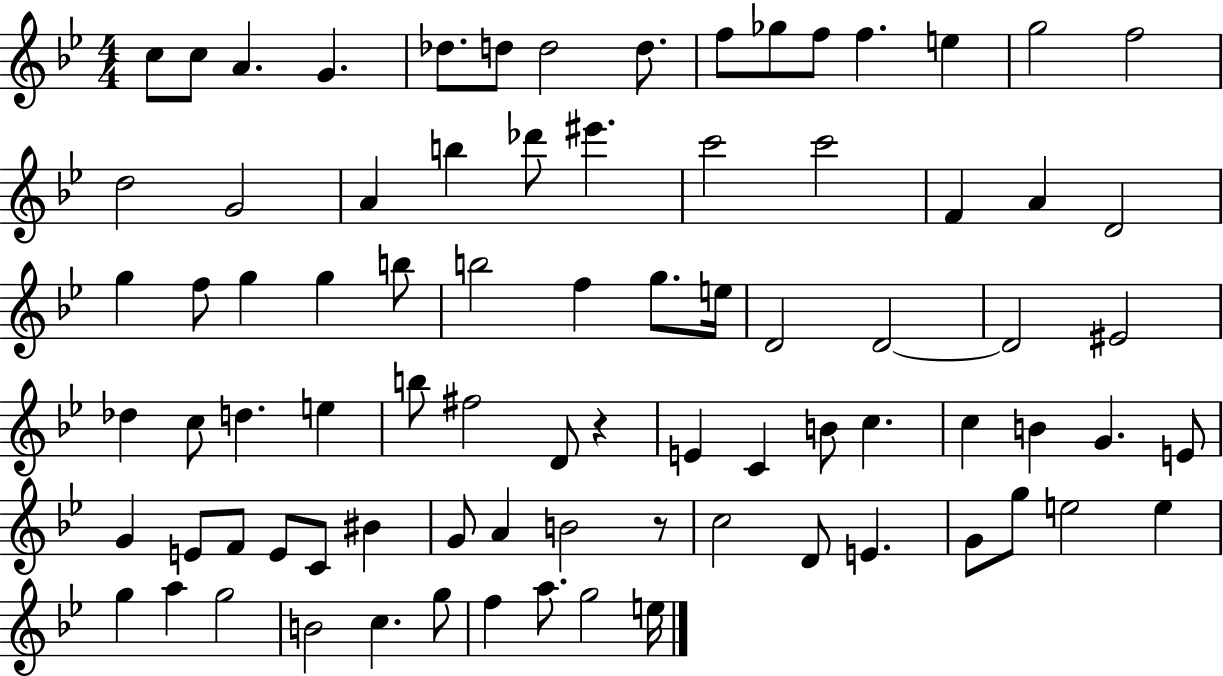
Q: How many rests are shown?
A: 2